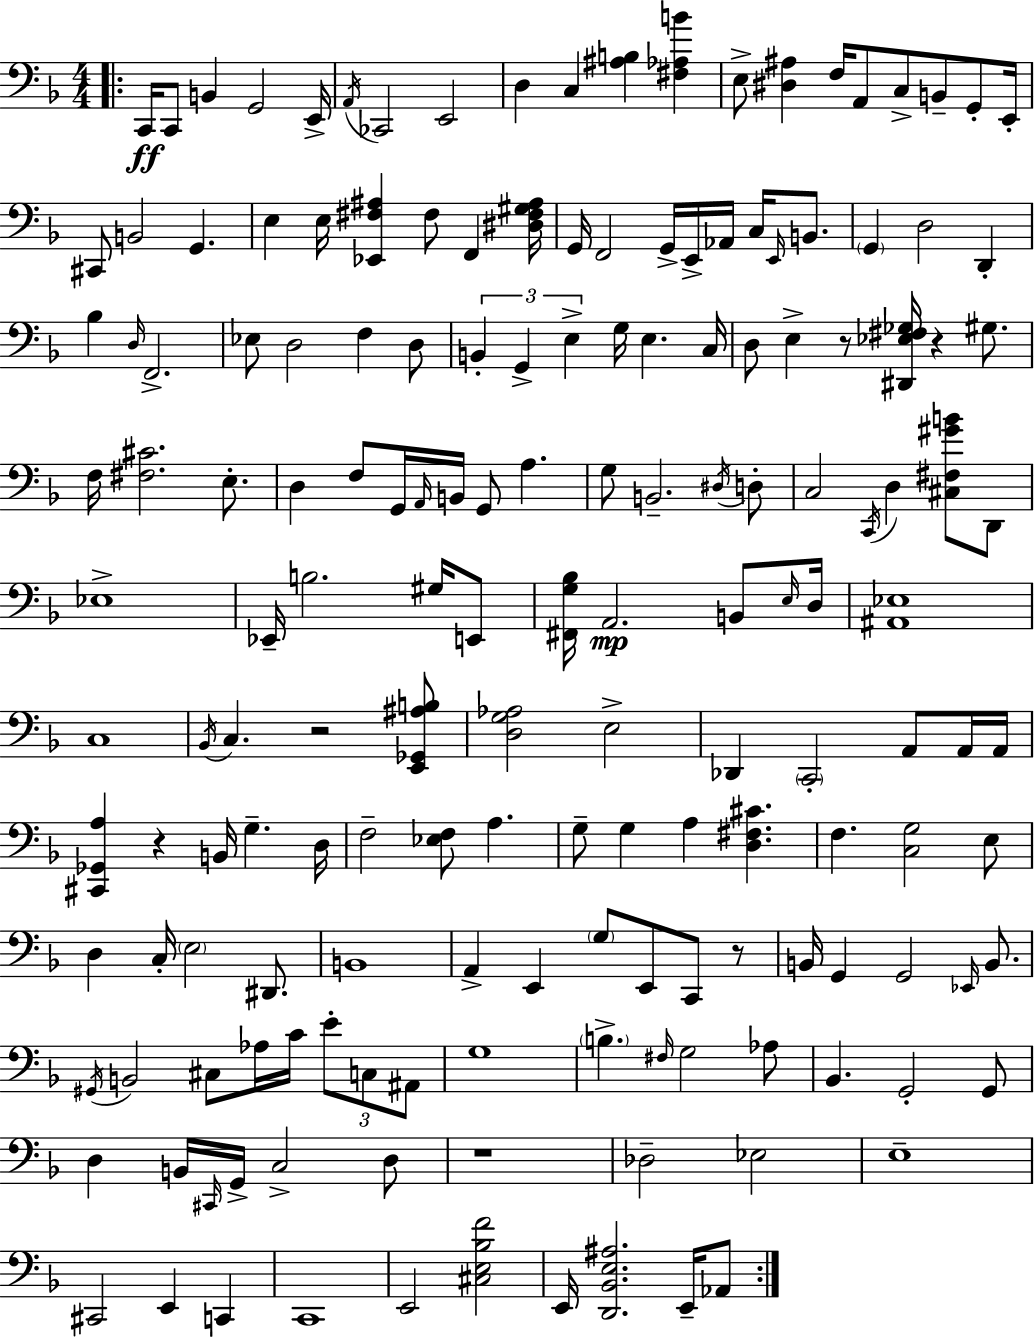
X:1
T:
M:4/4
L:1/8
K:Dm clef=bass
|: !ff!C,,/2 C,, =B,,2 G,,4 !accent!E,,/2 | {/A,,/2} _C,,4 E,,4 | D,2 C,2 [^A,=B,]2 [^F,_A,=B]2 | !accent!E, [^D,^A,]2 F,/2 =A,, !accent!C, !tenuto!=B,, .G,, .E,,/2 |
^C,, =B,,4 G,,3 | E,2 E,/2 [_E,,^F,^A,]2 ^F, =F,,2 [^D,^F,^G,^A,]/2 | G,,/2 F,,4 !accent!G,,/2 !accent!E,,/2 _A,,/2 C,/2 {E,,/2} =B,,3/2 | G,,2 D,4 .D,,2 |
B,2 {D,/2} !accent!F,,6 | _E, D,4 F,2 D, | (3.=B,,2 !accent!G,,2 !accent!E,2 G,/2 E,3 C,/2 | D, !accent!E,2 z [^D,,_E,^F,_G,]/2 z2 ^G,3/2 |
F,/2 [^F,^C]6 .E,3/2 | D,2 F, G,,/2 {A,,/2} =B,,/2 G,, A,3 | G, !tenuto!=B,,6 {/^D,/2} .=D, | C,4 {/C,,/2} D,2 [^C,^F,^G=B] D,, |
!accent!_E,8 | !tenuto!_E,,/2 =B,6 ^G,/2 =E,, | [^F,,G,B,]/2 !mp!A,,6 =B,, {E,/2} D,/2 | [^A,,_E,]8 |
C,8 | {/B,,/2} C,3 z4 [E,,_G,,^A,=B,] | [D,G,_A,]4 !accent!E,4 | _D,,2 .C,,4 A,, A,,/2 A,,/2 |
[^C,,_G,,A,]2 z2 =B,,/2 !tenuto!=G,3 D,/2 | !tenuto!F,4 [_E,F,] A,3 | !tenuto!G, G,2 A,2 [D,^F,^C]3 | F,3 [C,G,]4 E, |
D,2 .C,/2 E,4 ^D,,3/2 | =B,,8 | !accent!A,,2 E,,2 G, E,, C,, z | =B,,/2 G,,2 G,,4 {_E,,/2} =B,,3/2 |
{/^G,,/2} =B,,4 ^C, _A,/2 =C/2 (3.E =C, ^A,, | G,8 | !accent!=B,3 {^F,/2} G,4 _A, | B,,3 .G,,4 G,, |
D,2 =B,,/2 {^C,,/2} !accent!G,,/2 !accent!=C,4 D, | z8 | !tenuto!_D,4 _E,4 | !tenuto!E,8 |
^C,,4 E,,2 =C,,2 | C,,8 | E,,4 [^C,E,B,F]4 | E,,/2 [D,,B,,E,^A,]6 !tenuto!E,,/2 _A,, :|